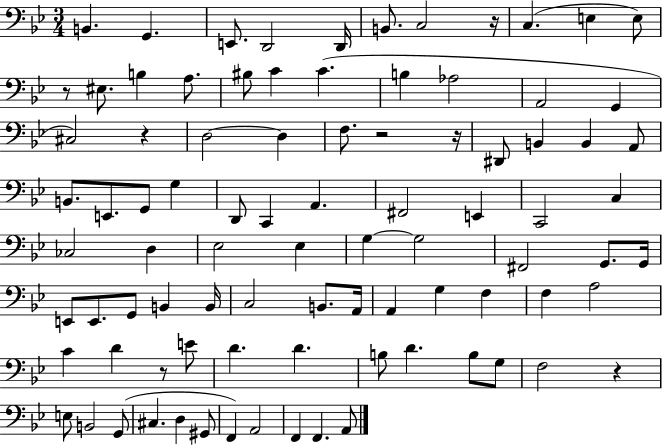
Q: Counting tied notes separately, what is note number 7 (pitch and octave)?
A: C3